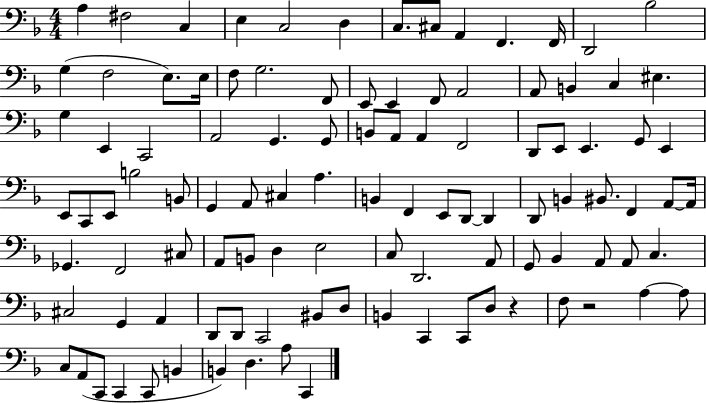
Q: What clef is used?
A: bass